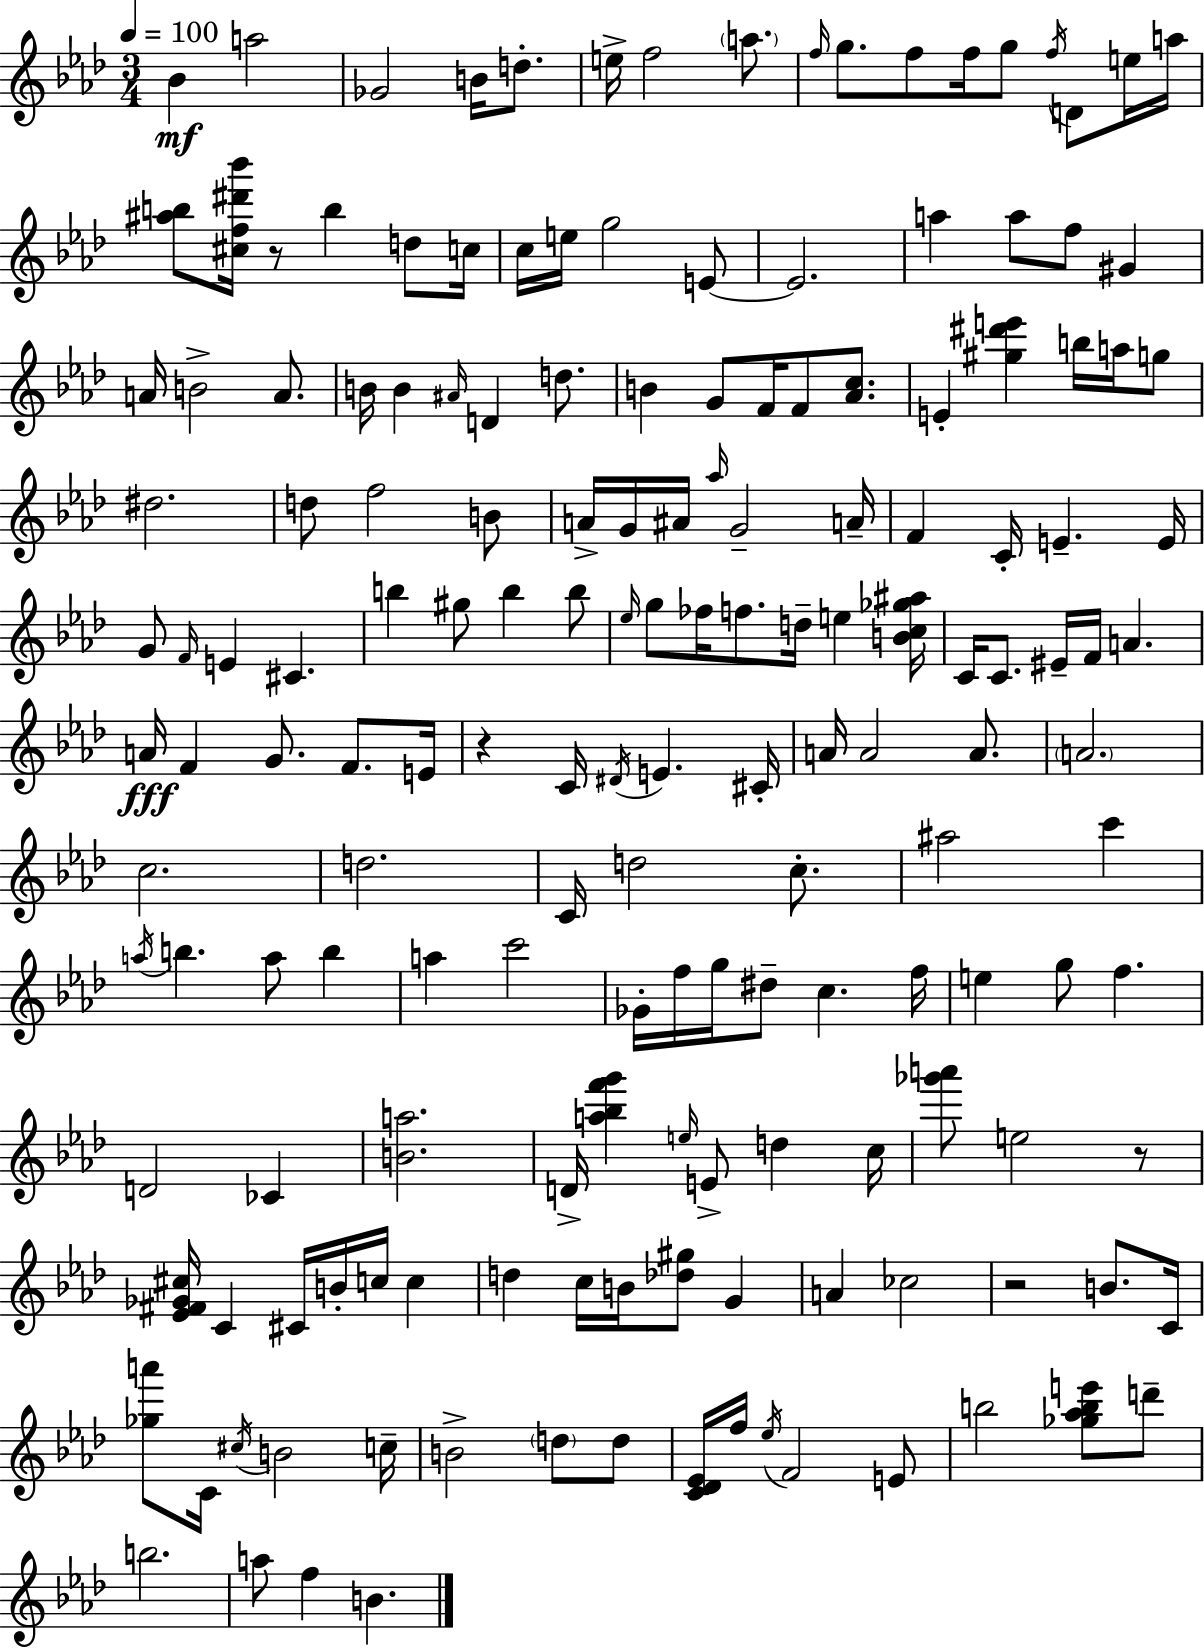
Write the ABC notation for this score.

X:1
T:
M:3/4
L:1/8
Q:1/4=100
K:Ab
!mf!B2 =a4 | _G4 =B/2 .=d3/2 | !accent!=e/2 f4 =a3/2 | {f/2} g3/2 f f/2 g {/f/2} =D =e/2 =a/2 |
[^a=b] [^cf^d'_b']/2 z =b2 =d =c/2 | c/2 =e/2 g4 =E- | =E6 | =a2 =a f ^G2 |
=A/2 !accent!=B4 =A3/2 | =B/2 =B2 {^A/2} =D2 =d3/2 | =B2 G F/2 F [Ac]3/2 | .=E2 [^g^d'=e']2 =b/2 =a/2 =g |
^d6 | =d f4 =B | !accent!=A/2 G/2 ^A/2 {_a/2} !tenuto!G4 !tenuto!=A/2 | F2 .C/2 !tenuto!=E3 =E/2 |
G {F/2} =E2 ^C3 | =b2 ^g =b2 =b | {e/2} g _f/2 =f3/2 !tenuto!=d/2 =e2 [=Bc_g^a]/2 | C/2 C3/2 !tenuto!^E/2 F/2 =A3 |
!fff!=A/2 F2 G3/2 F3/2 =E/2 | z2 C/2 {/^D/2} =E3 .^C/2 | =A/2 =A4 =A3/2 | =A6 |
c6 | =d6 | C/2 =d4 .c3/2 | ^a4 c'2 |
{/=a/2} =b3 =a =b2 | =a2 c'4 | ._G/2 f/2 =g/2 !tenuto!^d c3 f/2 | =e2 g f3 |
=D4 _C2 | [=B=a]6 | !accent!=D/2 [=abf'g']2 {=e/2} !accent!=E =d2 c/2 | [_g'=a'] =e4 z |
[E^F_G^c]/2 =C2 ^C/2 .=B/2 =c/2 =c2 | =d2 c/2 =B/2 [_d^g] =G2 | =A2 _c4 | z4 =B3/2 C/2 |
[_g=a'] C/2 {/^c/2} =B4 !tenuto!=c/2 | !accent!=B4 =d =d | [CDE]/2 f/2 {/e/2} F4 =E | =b4 [_ga=b=e'] !tenuto!=d' |
=b6 | =a f2 =B3 |]